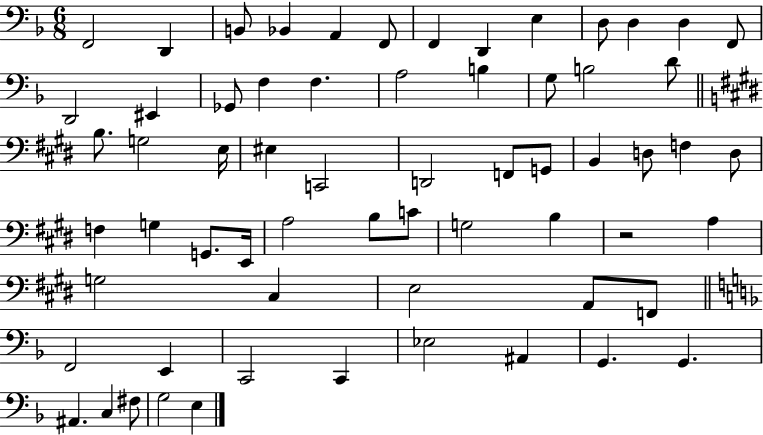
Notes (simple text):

F2/h D2/q B2/e Bb2/q A2/q F2/e F2/q D2/q E3/q D3/e D3/q D3/q F2/e D2/h E#2/q Gb2/e F3/q F3/q. A3/h B3/q G3/e B3/h D4/e B3/e. G3/h E3/s E#3/q C2/h D2/h F2/e G2/e B2/q D3/e F3/q D3/e F3/q G3/q G2/e. E2/s A3/h B3/e C4/e G3/h B3/q R/h A3/q G3/h C#3/q E3/h A2/e F2/e F2/h E2/q C2/h C2/q Eb3/h A#2/q G2/q. G2/q. A#2/q. C3/q F#3/e G3/h E3/q